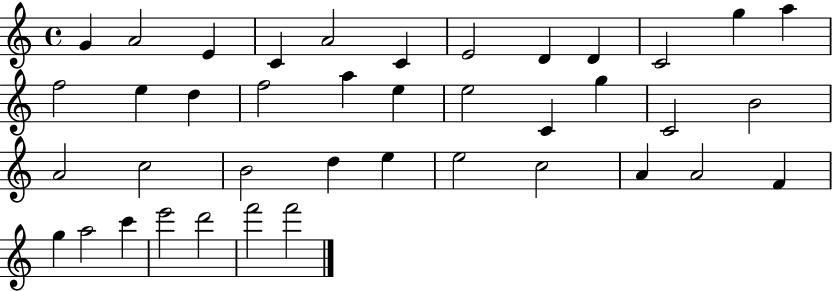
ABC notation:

X:1
T:
M:C
L:1/8
K:C
G2 A4 E2 | C2 A4 C2 | E4 D2 D2 | C4 g2 a2 |
f4 e2 d2 | f4 a2 e2 | e4 C2 g2 | C4 B4 |
A4 c4 | B4 d2 e2 | e4 c4 | A2 A4 F2 |
g2 a4 c'2 | e'4 d'4 | f'4 f'4 |]